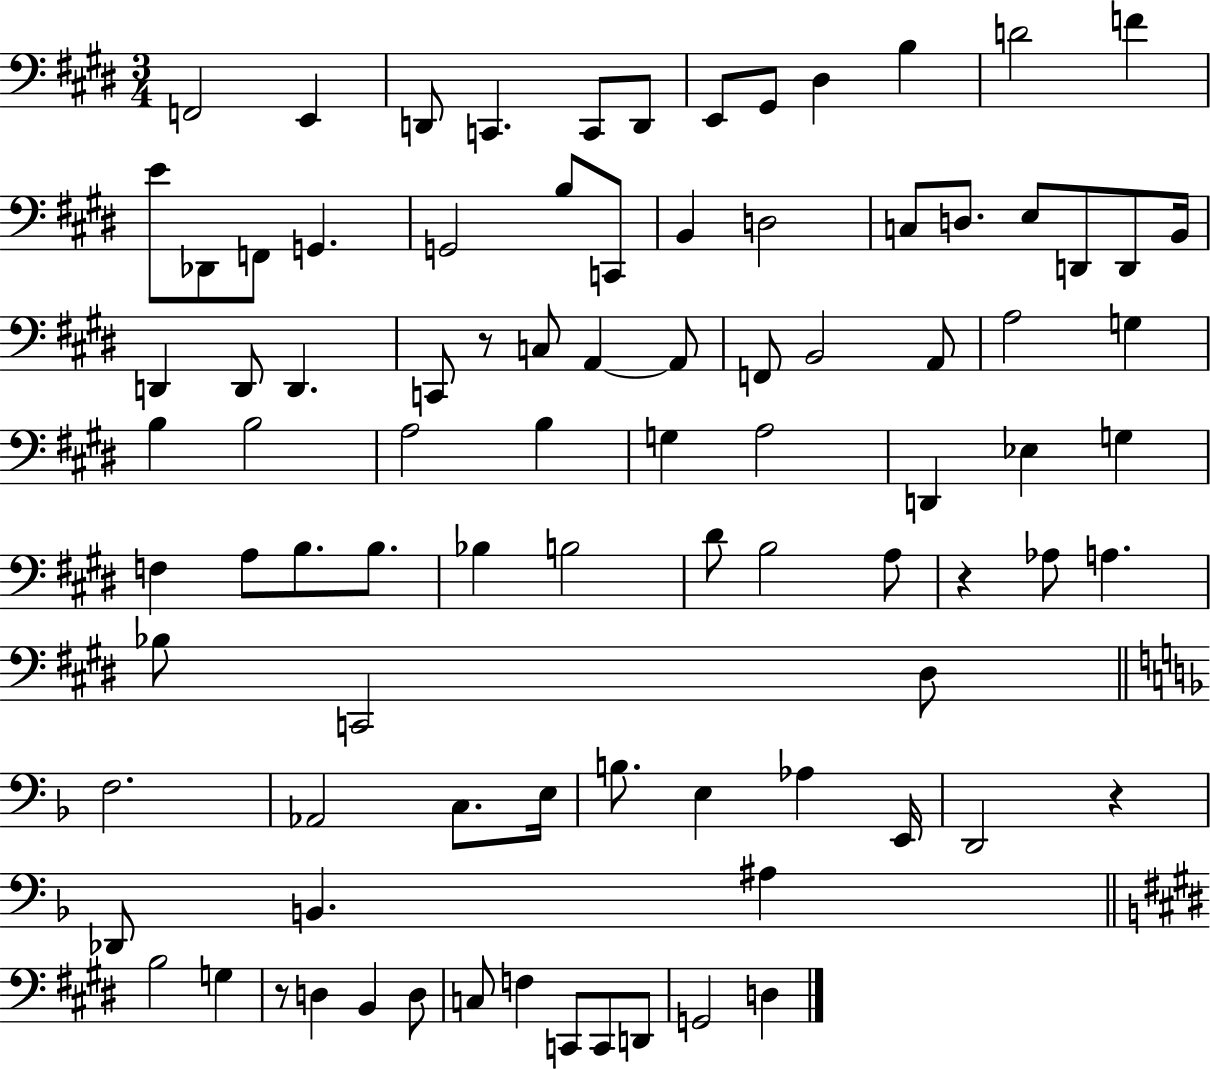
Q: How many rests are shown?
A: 4